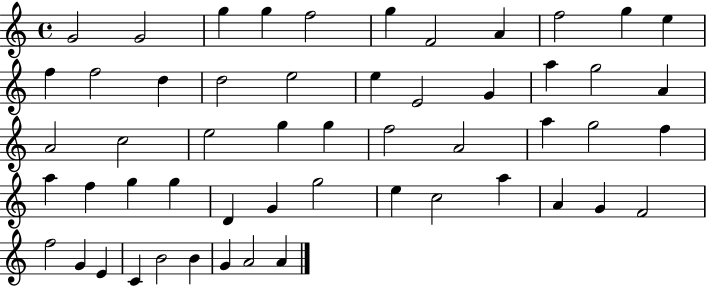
X:1
T:
M:C
L:1/8
K:C
G4 G4 | g2 g2 f4 | g2 F4 A2 | f4 g2 e2 |
f2 f4 d2 | d4 e4 | e2 E4 G2 | a2 g4 A2 |
A4 c4 | e4 g2 g2 | f4 A4 | a2 g4 f2 |
a2 f2 g2 g2 | D2 G2 g4 | e2 c4 a2 | A2 G2 F4 |
f4 G2 E2 | C2 B4 B2 | G2 A4 A2 |]